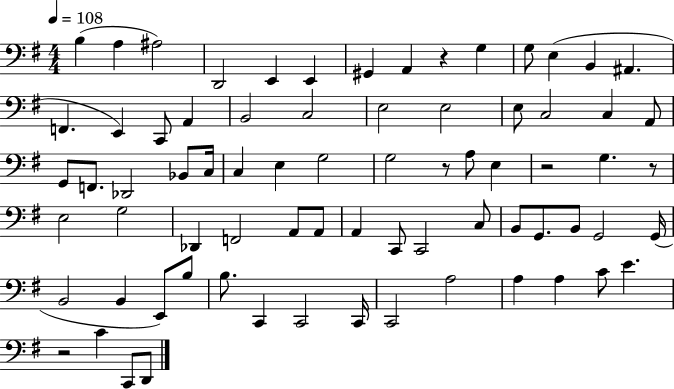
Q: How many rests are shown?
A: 5